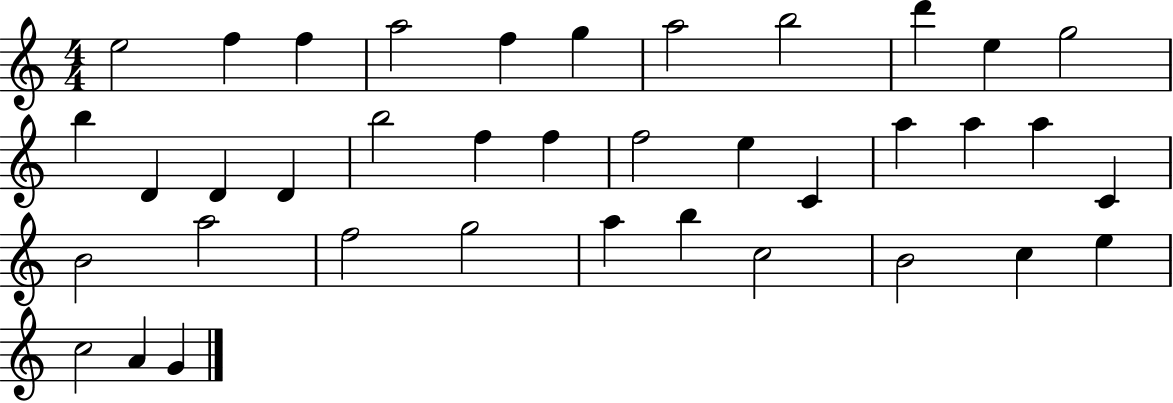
E5/h F5/q F5/q A5/h F5/q G5/q A5/h B5/h D6/q E5/q G5/h B5/q D4/q D4/q D4/q B5/h F5/q F5/q F5/h E5/q C4/q A5/q A5/q A5/q C4/q B4/h A5/h F5/h G5/h A5/q B5/q C5/h B4/h C5/q E5/q C5/h A4/q G4/q